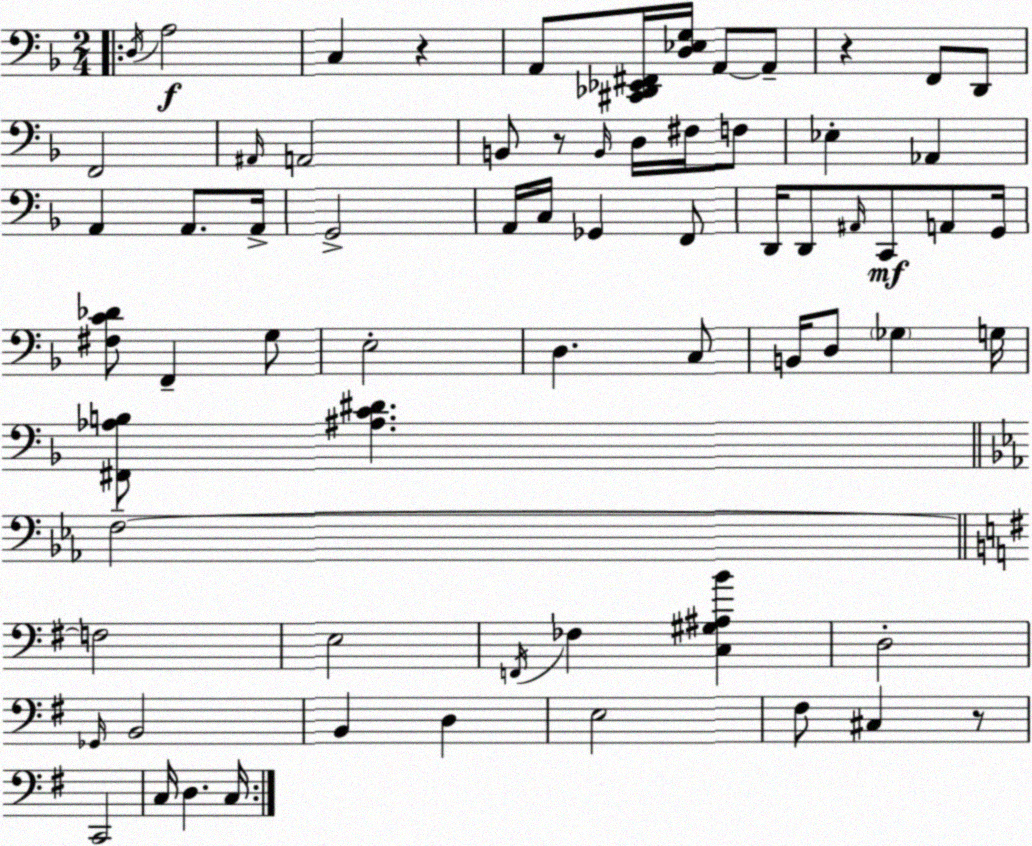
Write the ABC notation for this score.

X:1
T:
M:2/4
L:1/8
K:Dm clef=bass
|: {/D,/2} !f!A,4 | C,2 z2 | A,, [^C,,_D,,_E,,^F,,]/2 [=D,_E,G,]/2 A,,- !tenuto!A,, | z2 F,, D,, |
F,,4 | {^A,,/2} =A,,4 | =B,, z {=B,,/2} D,/2 ^F,/2 =F, | ._E,2 _A,,2 |
A,,2 A,,3/2 !accent!A,,/2 | !accent!G,,4 | A,,/2 C,/2 _G,,2 F,, | D,,/2 D,, {^A,,/2} !mf!C,, =A,, G,,/2 |
[^F,C_D] !tenuto!=F,,2 G, | .E,4 | D,3 C, | =B,,/2 D, _G,2 =G,/2 |
[^F,,_A,=B,] [^A,C^D]3 ||
K:Cm clef=bass
!tenuto!F,4- ||
K:Em clef=bass
=F,4 | E,4 | {/=F,,/2} _F,2 [C,^G,^A,B]2 | .D,4 |
{_G,,/2} B,,4 | B,,2 D,2 | E,4 | F, ^C,2 z |
C,,4 | C,/2 D,3 C,/2 :|